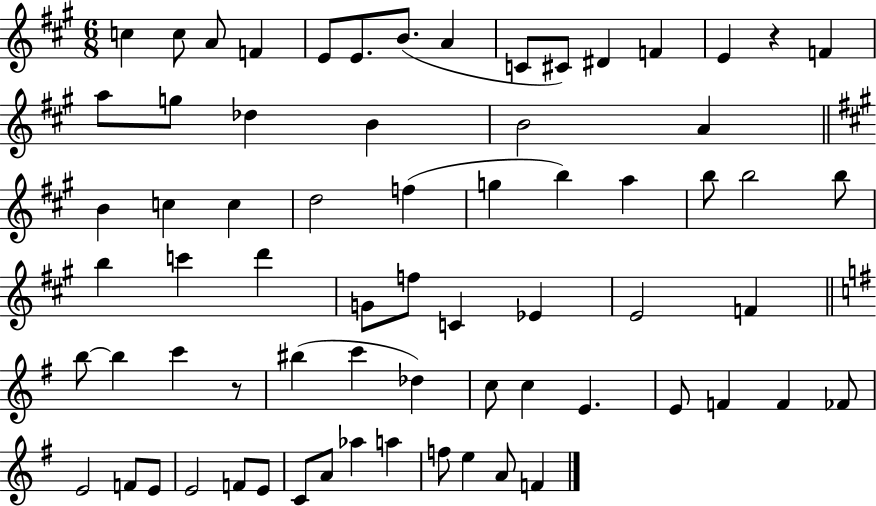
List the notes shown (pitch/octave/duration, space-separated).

C5/q C5/e A4/e F4/q E4/e E4/e. B4/e. A4/q C4/e C#4/e D#4/q F4/q E4/q R/q F4/q A5/e G5/e Db5/q B4/q B4/h A4/q B4/q C5/q C5/q D5/h F5/q G5/q B5/q A5/q B5/e B5/h B5/e B5/q C6/q D6/q G4/e F5/e C4/q Eb4/q E4/h F4/q B5/e B5/q C6/q R/e B#5/q C6/q Db5/q C5/e C5/q E4/q. E4/e F4/q F4/q Fb4/e E4/h F4/e E4/e E4/h F4/e E4/e C4/e A4/e Ab5/q A5/q F5/e E5/q A4/e F4/q